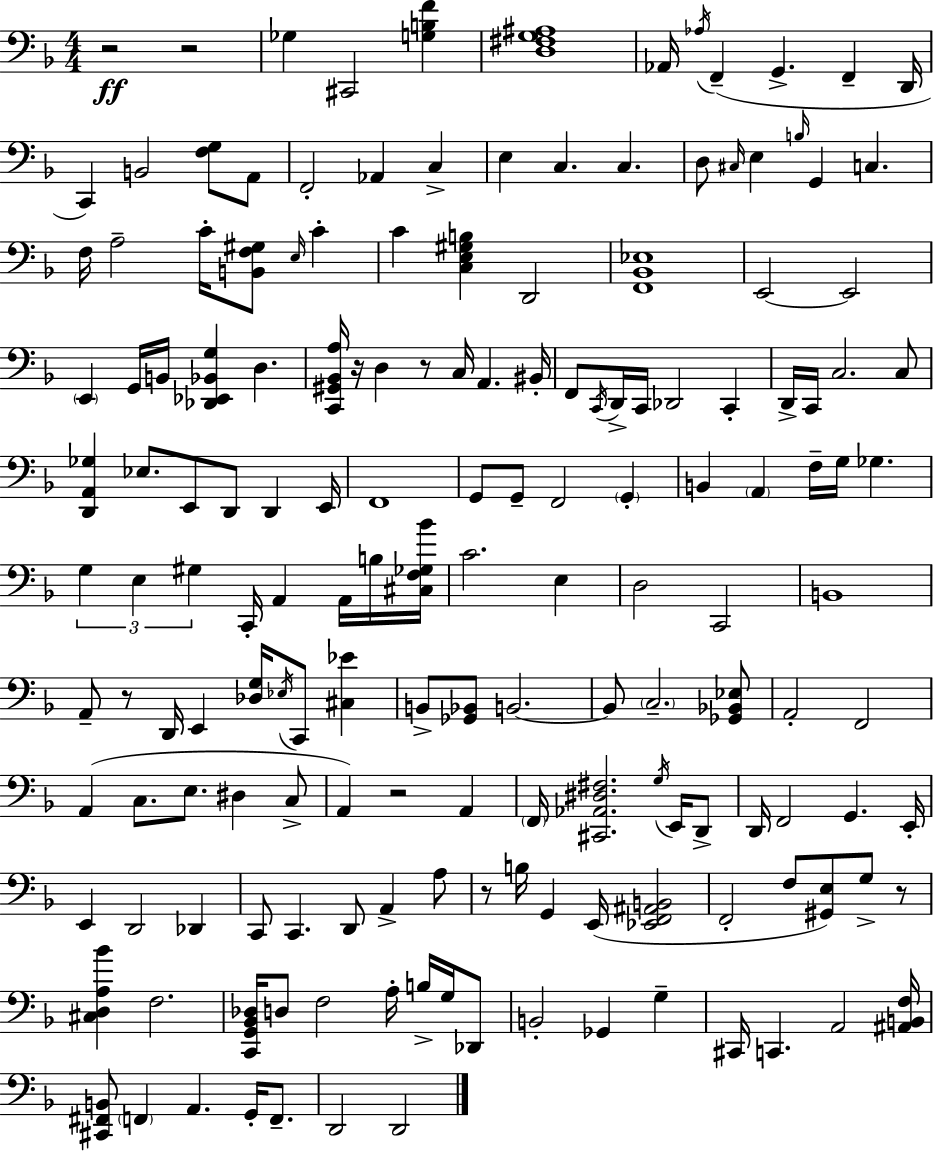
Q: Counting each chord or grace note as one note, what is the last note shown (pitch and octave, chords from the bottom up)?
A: D2